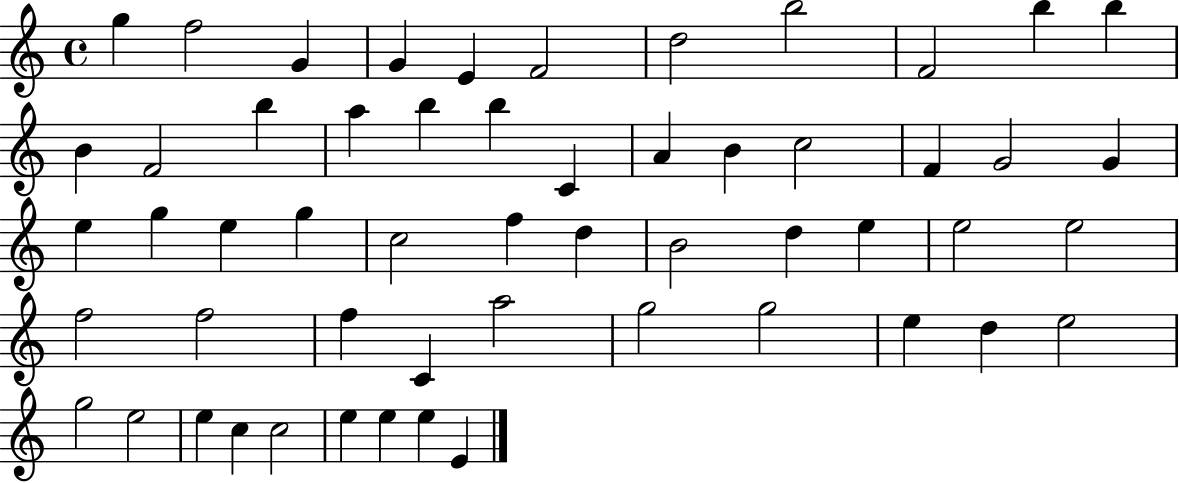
G5/q F5/h G4/q G4/q E4/q F4/h D5/h B5/h F4/h B5/q B5/q B4/q F4/h B5/q A5/q B5/q B5/q C4/q A4/q B4/q C5/h F4/q G4/h G4/q E5/q G5/q E5/q G5/q C5/h F5/q D5/q B4/h D5/q E5/q E5/h E5/h F5/h F5/h F5/q C4/q A5/h G5/h G5/h E5/q D5/q E5/h G5/h E5/h E5/q C5/q C5/h E5/q E5/q E5/q E4/q